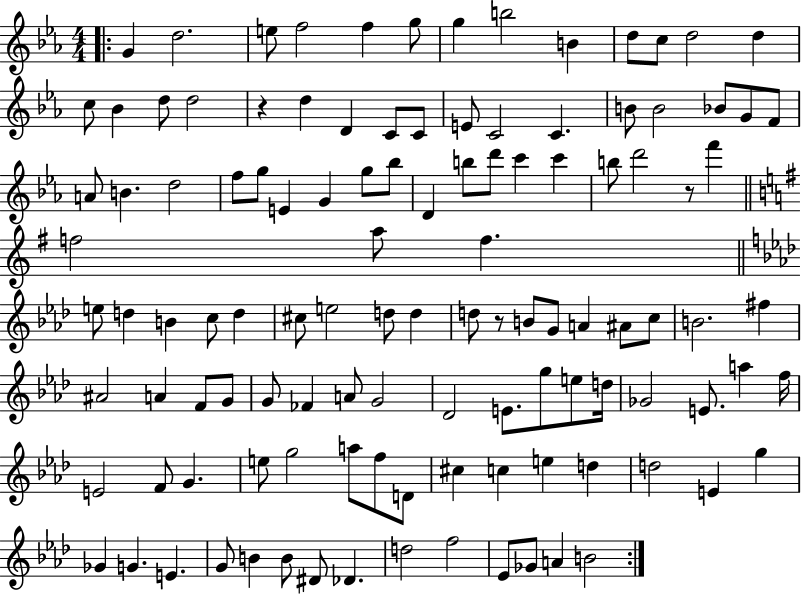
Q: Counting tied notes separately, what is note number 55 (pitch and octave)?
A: C#5